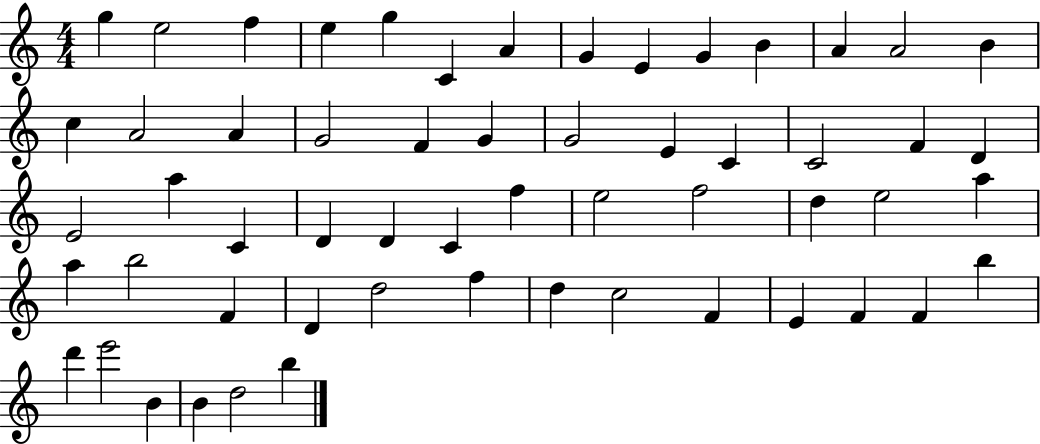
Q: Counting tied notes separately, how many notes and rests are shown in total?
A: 57